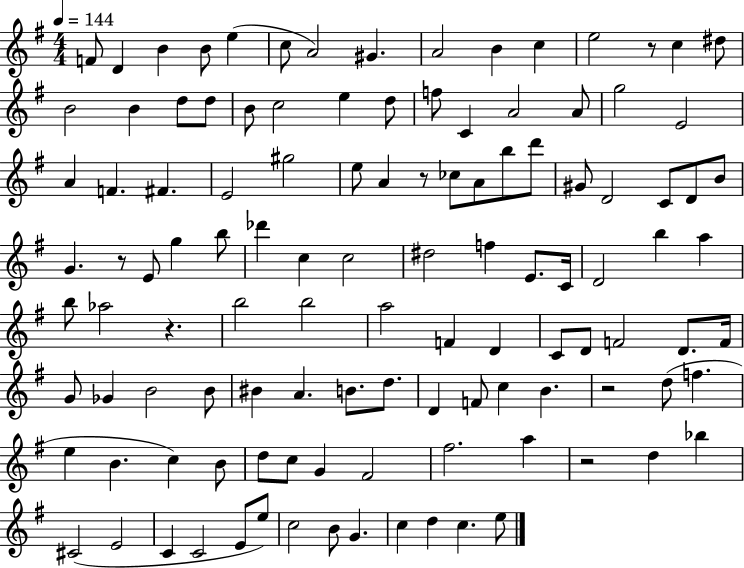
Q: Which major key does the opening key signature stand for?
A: G major